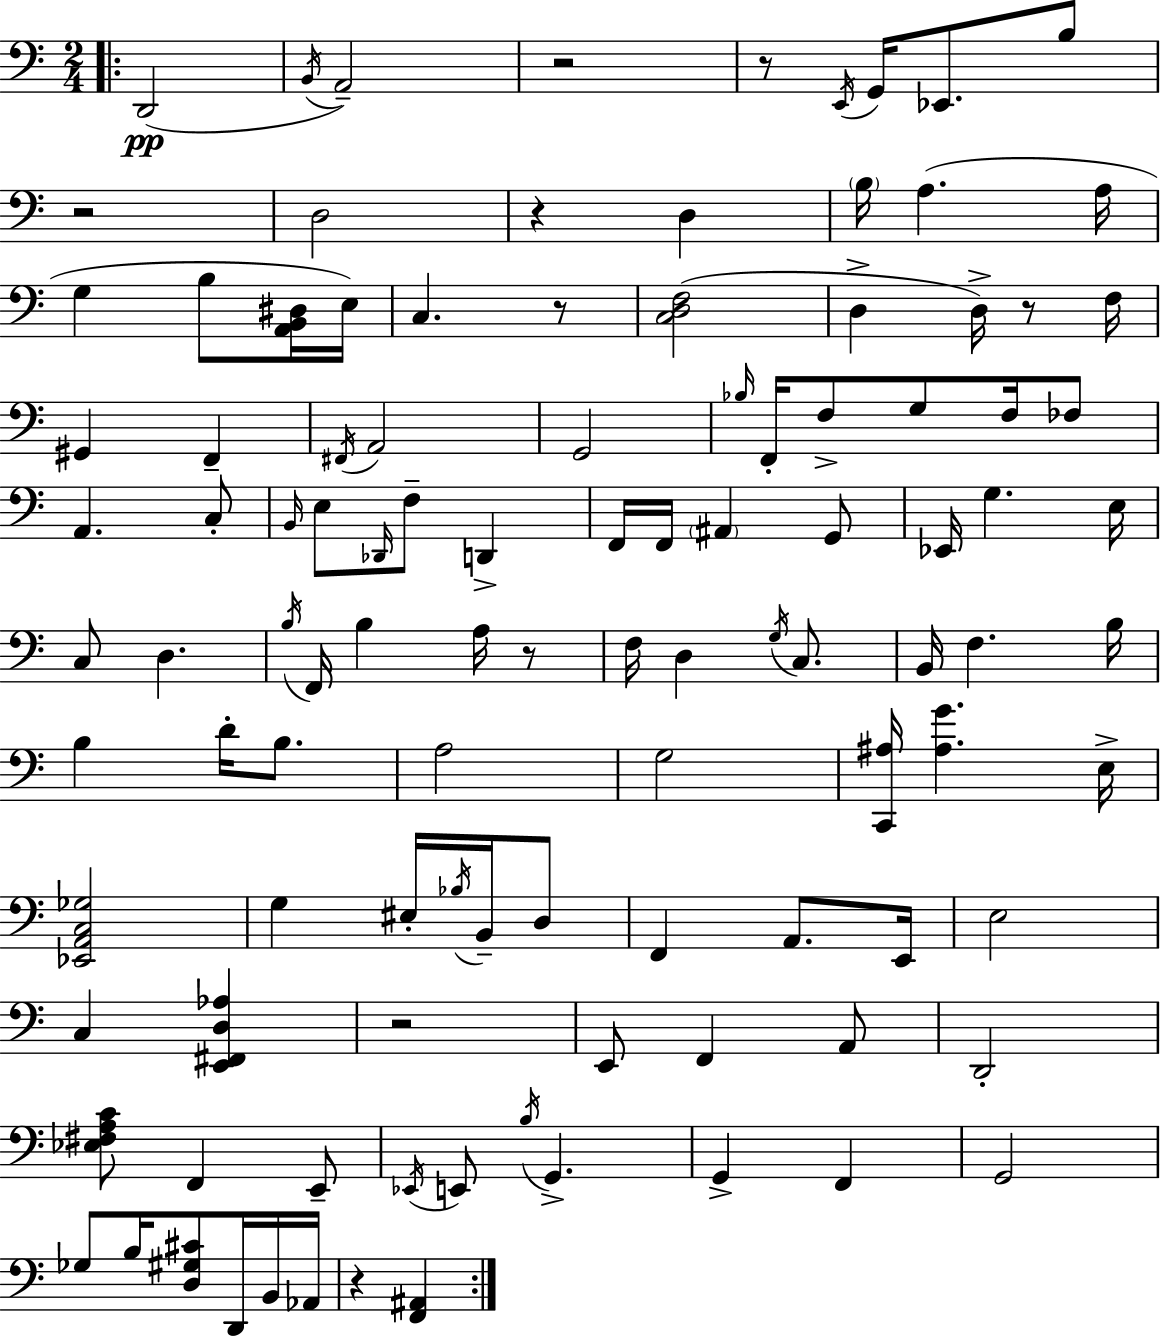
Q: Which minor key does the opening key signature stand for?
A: A minor